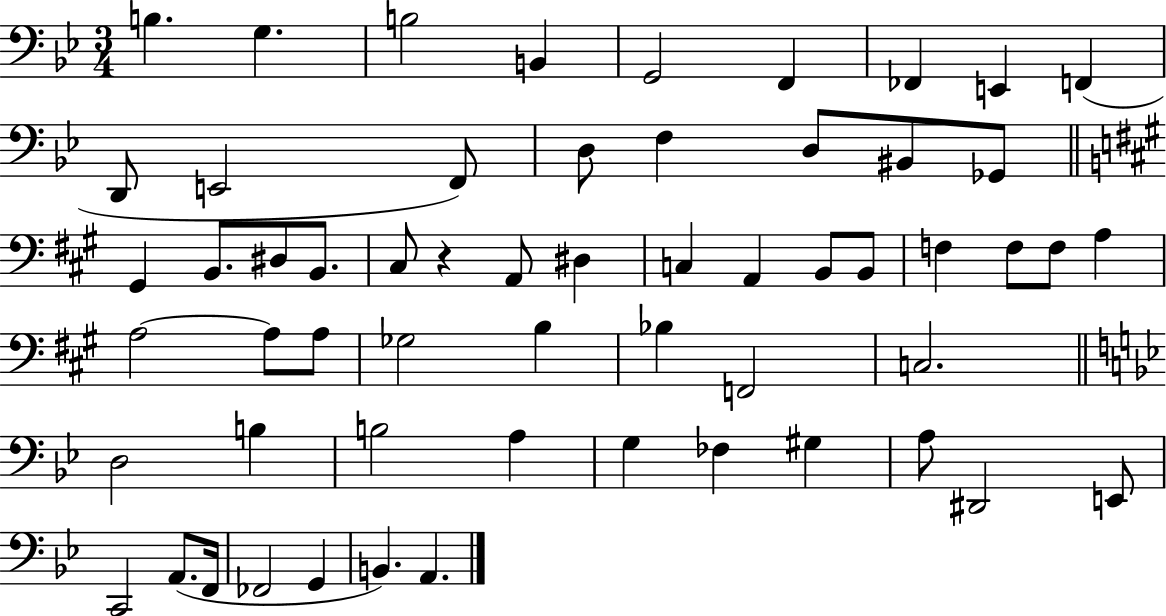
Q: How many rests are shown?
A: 1